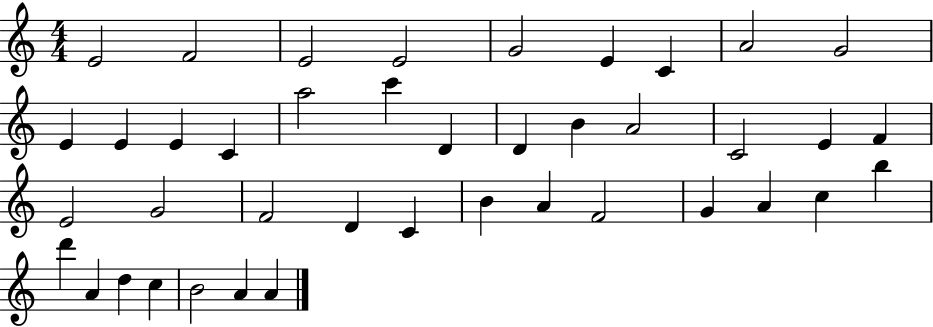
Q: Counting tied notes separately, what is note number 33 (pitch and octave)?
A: C5